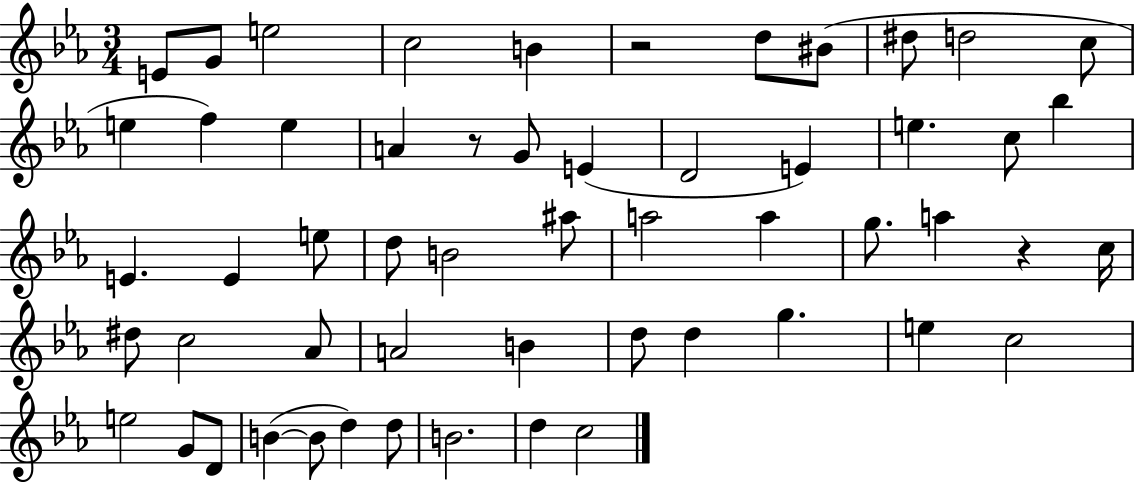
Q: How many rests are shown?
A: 3